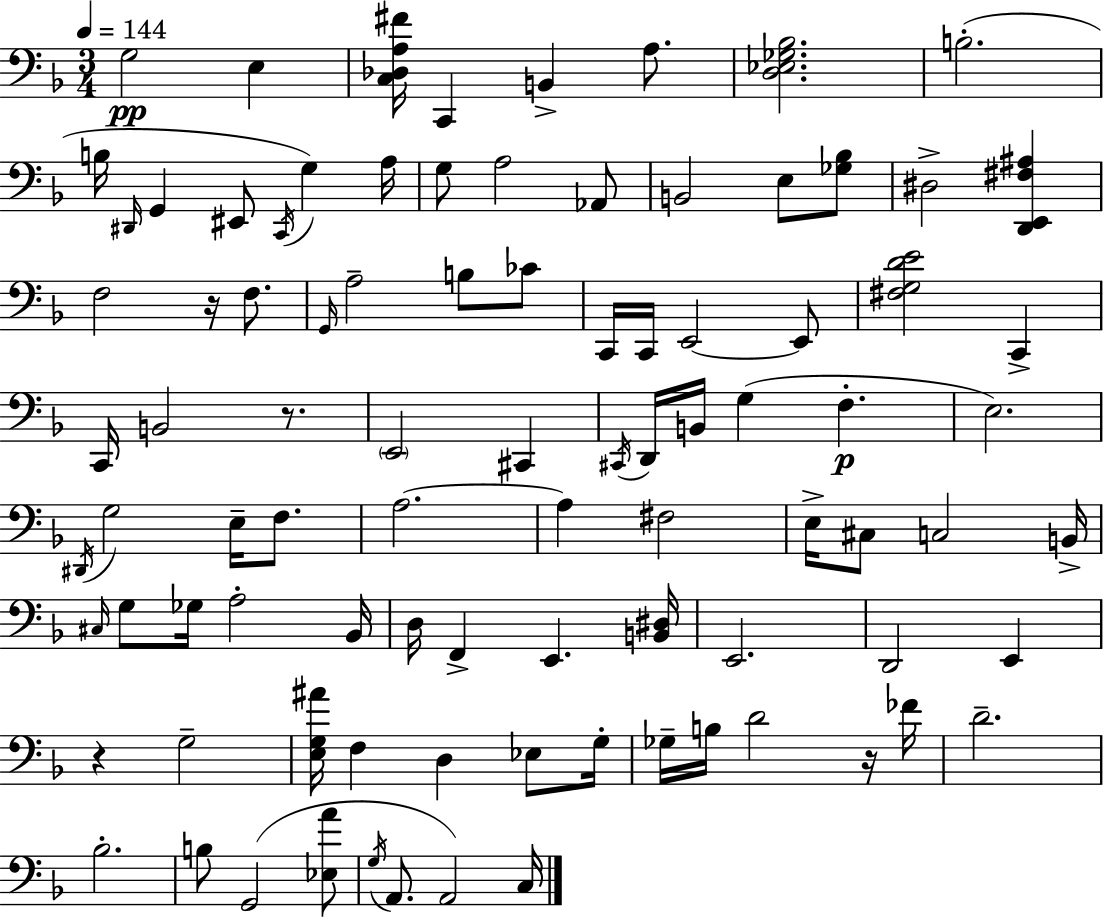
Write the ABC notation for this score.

X:1
T:
M:3/4
L:1/8
Q:1/4=144
K:Dm clef=bass
!pp!G,4 E,2 | [C,_D,A,^F]/2 C,,2 !accent!=B,,2 A,3/2 | [D,_E,_G,B,]6 | (.=B,6 |
=B,/2 {^D,,/2} G,,2 ^E,, {/C,,/2} G,2) A,/2 | G, A,4 _A,, | =B,,4 E, [_G,_B,] | !accent!^D,4 [=D,,E,,^F,^A,]2 |
F,4 z/2 F,3/2 | {G,,/2} !tenuto!A,4 =B, _C | C,,/2 C,,/2 E,,4- E,, | [^F,G,DE]4 !accent!C,,2 |
C,,/2 =B,,4 z3/2 | E,,4 ^C,,2 | {/^C,,/2} D,,/2 =B,,/2 (G,2 !p!.F,3 | E,6) |
{/^D,,/2} G,4 !tenuto!E,/2 F,3/2 | A,6- | A,2 ^F,4 | !accent!E,/2 ^C, =C,4 !accent!=B,,/2 |
{^C,/2} G, _G,/2 .A,4 B,,/2 | D,/2 !accent!F,,2 E,,3 [=B,,^D,]/2 | E,,6 | D,,4 E,,2 |
z2 !tenuto!G,4 | [E,G,^A]/2 F,2 D,2 _E, .G,/2 | !tenuto!_G,/2 =B,/2 D4 z/2 _F/2 | !tenuto!D6 |
.B,6 | =B, (G,,4 [_E,A] | {/G,/2} A,,3/2 A,,4) C,/2 |]